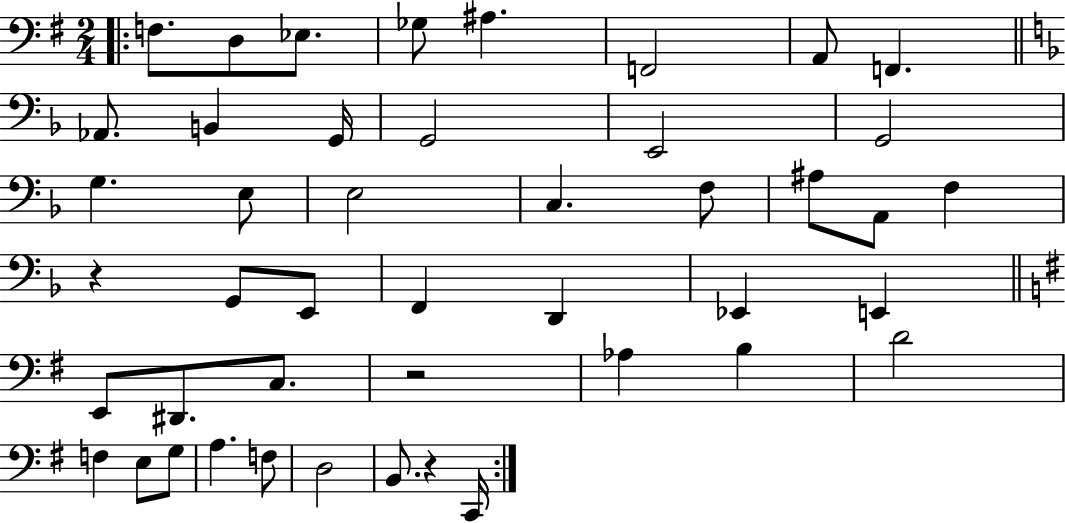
{
  \clef bass
  \numericTimeSignature
  \time 2/4
  \key g \major
  \repeat volta 2 { \bar ".|:" f8. d8 ees8. | ges8 ais4. | f,2 | a,8 f,4. | \break \bar "||" \break \key f \major aes,8. b,4 g,16 | g,2 | e,2 | g,2 | \break g4. e8 | e2 | c4. f8 | ais8 a,8 f4 | \break r4 g,8 e,8 | f,4 d,4 | ees,4 e,4 | \bar "||" \break \key e \minor e,8 dis,8. c8. | r2 | aes4 b4 | d'2 | \break f4 e8 g8 | a4. f8 | d2 | b,8. r4 c,16 | \break }
}